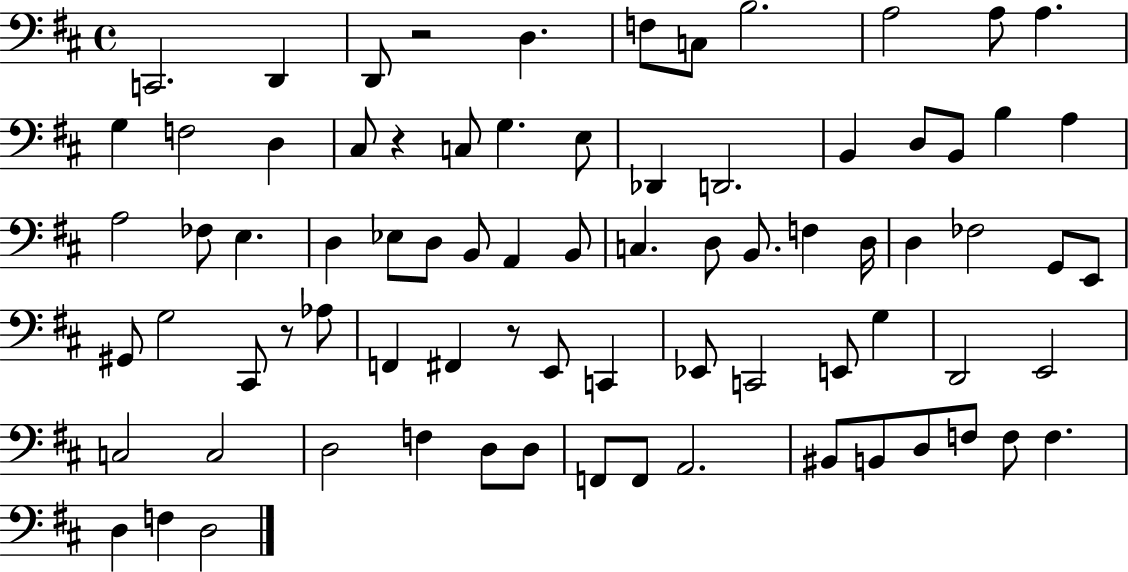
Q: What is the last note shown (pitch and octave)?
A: D3